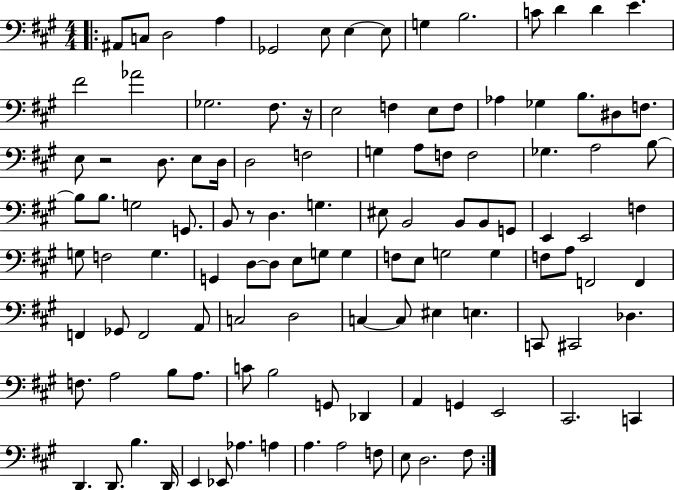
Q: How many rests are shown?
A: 3